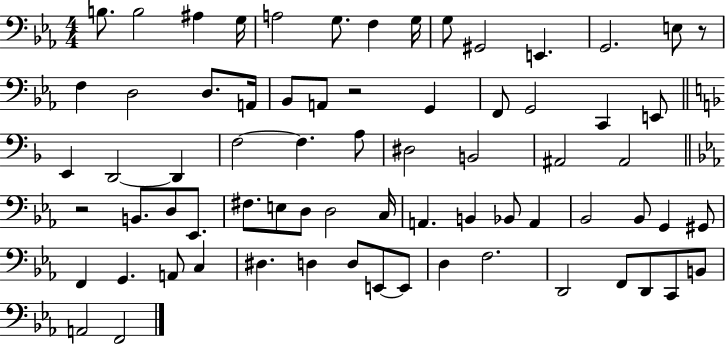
X:1
T:
M:4/4
L:1/8
K:Eb clef=bass
=B,3/2 =B,4 ^A,2 G,/2 | =A,4 G,3/2 F,2 G,/2 | G, ^G,,4 =E,,3 | G,,6 =E, z |
F,2 D,4 D,3/2 =A,,/2 | B,, =A,, z4 G,,2 | F,, G,,4 C,,2 =E,, ||
K:F clef=bass
E,,2 D,,4- D,,2 | F,4- F,3 A, | ^D,4 =B,,4 | ^A,,4 ^A,,4 ||
K:Eb clef=bass
z4 =B,,3/2 D, E,,3/2 | ^F,3/2 =E, D, D,4 C,/2 | =A,,3 =B,,2 _B,, =A,,2 | B,,4 B,, G,,2 ^G,, |
F,,2 G,,3 =A,, C,2 | ^D,3 =D,2 =D, =E,,- =E,, | D,2 F,6 | D,,4 F,, D,, C,, =B,, |
=A,,4 F,,4 |]